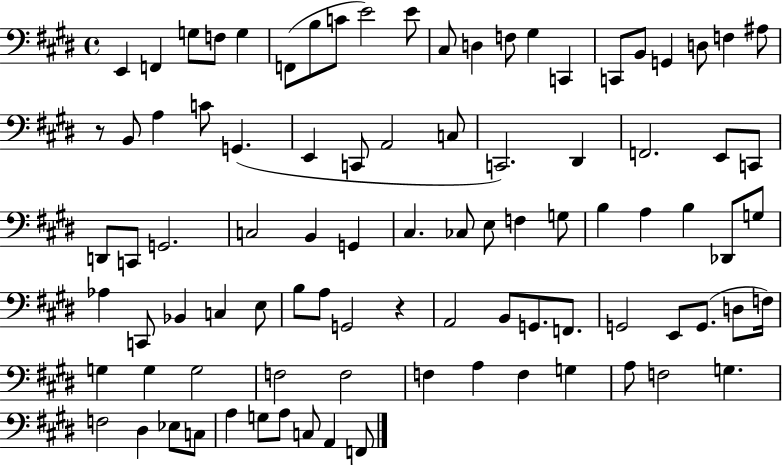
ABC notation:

X:1
T:
M:C
L:1/8
K:E clef=bass
E,,2 =F,,2 =G, =F, =G,2 | (=F,, B, =C E4) E | C, =D,2 =F, G,2 =C,,2 | =C,, B,, =G,,2 =D, =F,2 ^A, |
z B,, A,2 =C (=G,,3 | E,,2 =C,, A,,4 =C, | =C,,6) D,,2 | =F,,6 E,, =C,, |
=D,, =C,, =G,,6 | =C,4 B,,2 =G,,2 | C,3 _C, E, =F,2 =G, | B,2 A,2 B,2 _D,, =G, |
_A,2 =C,, _B,,2 =C,2 E, | B, A, =G,,4 z2 | A,,4 B,, =G,,3/2 =F,,3/2 | =G,,4 E,, (=G,,3/2 =D, =F,/2) |
=G,2 =G,2 =G,4 | =F,4 =F,4 | =F,2 A,2 =F,2 =G,2 | A, =F,4 =G,3 |
=F,4 D,2 _E, =C, | A,2 =G, A, =C, A,,2 =F,, |]